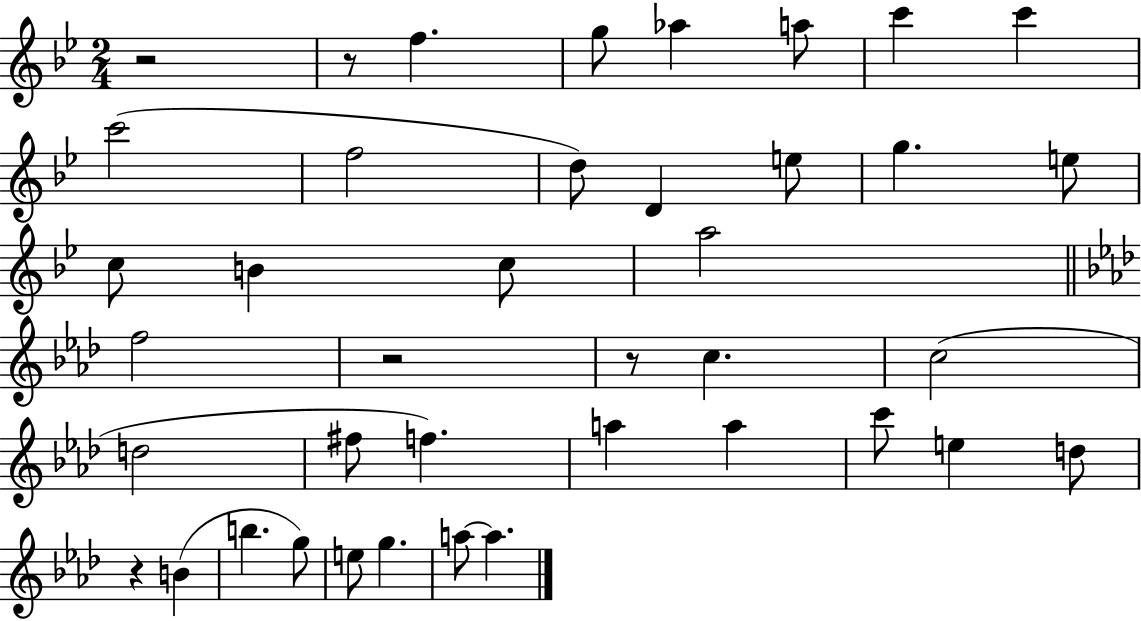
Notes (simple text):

R/h R/e F5/q. G5/e Ab5/q A5/e C6/q C6/q C6/h F5/h D5/e D4/q E5/e G5/q. E5/e C5/e B4/q C5/e A5/h F5/h R/h R/e C5/q. C5/h D5/h F#5/e F5/q. A5/q A5/q C6/e E5/q D5/e R/q B4/q B5/q. G5/e E5/e G5/q. A5/e A5/q.